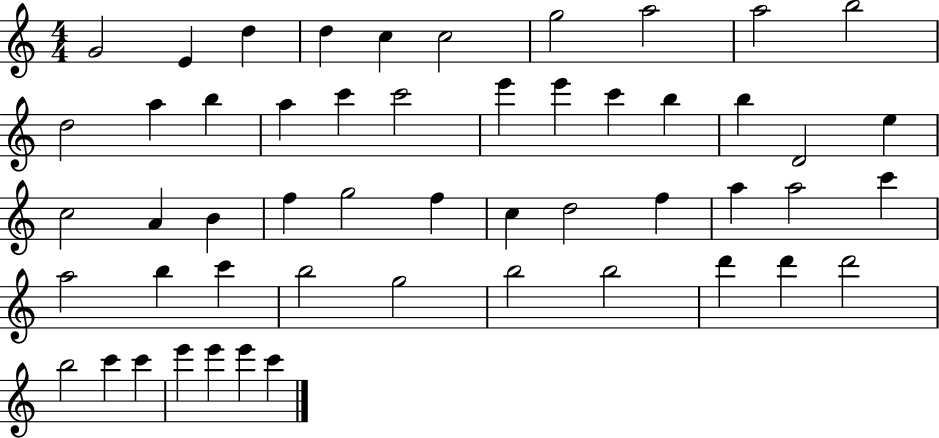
X:1
T:
M:4/4
L:1/8
K:C
G4 E2 d2 | d2 c2 c4 | g4 a4 | a4 b4 |
d4 a2 b2 | a2 c'2 c'4 | e'2 e'2 c'2 b2 | b2 D4 e2 |
c4 A2 B2 | f2 g4 f2 | c2 d4 f2 | a2 a4 c'2 |
a4 b2 c'2 | b4 g4 | b4 b4 | d'2 d'2 d'4 |
b4 c'2 c'2 | e'2 e'2 e'2 c'2 |]